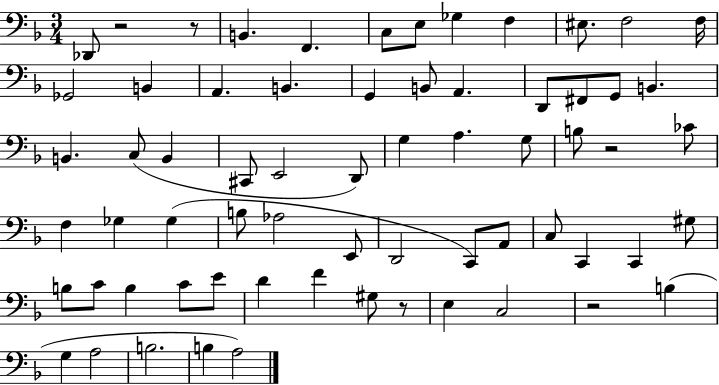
Db2/e R/h R/e B2/q. F2/q. C3/e E3/e Gb3/q F3/q E#3/e. F3/h F3/s Gb2/h B2/q A2/q. B2/q. G2/q B2/e A2/q. D2/e F#2/e G2/e B2/q. B2/q. C3/e B2/q C#2/e E2/h D2/e G3/q A3/q. G3/e B3/e R/h Cb4/e F3/q Gb3/q Gb3/q B3/e Ab3/h E2/e D2/h C2/e A2/e C3/e C2/q C2/q G#3/e B3/e C4/e B3/q C4/e E4/e D4/q F4/q G#3/e R/e E3/q C3/h R/h B3/q G3/q A3/h B3/h. B3/q A3/h